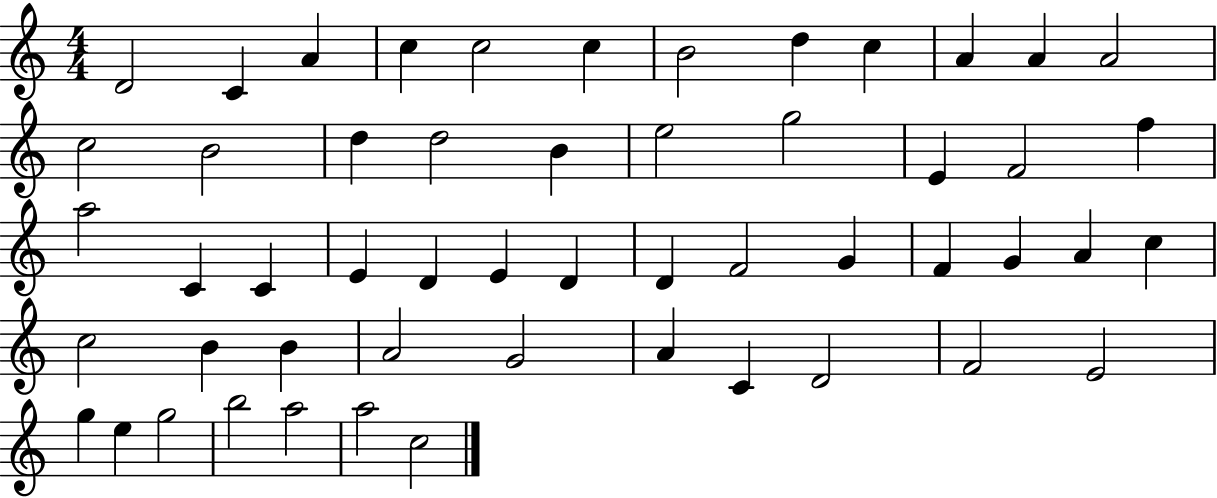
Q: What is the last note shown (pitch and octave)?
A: C5